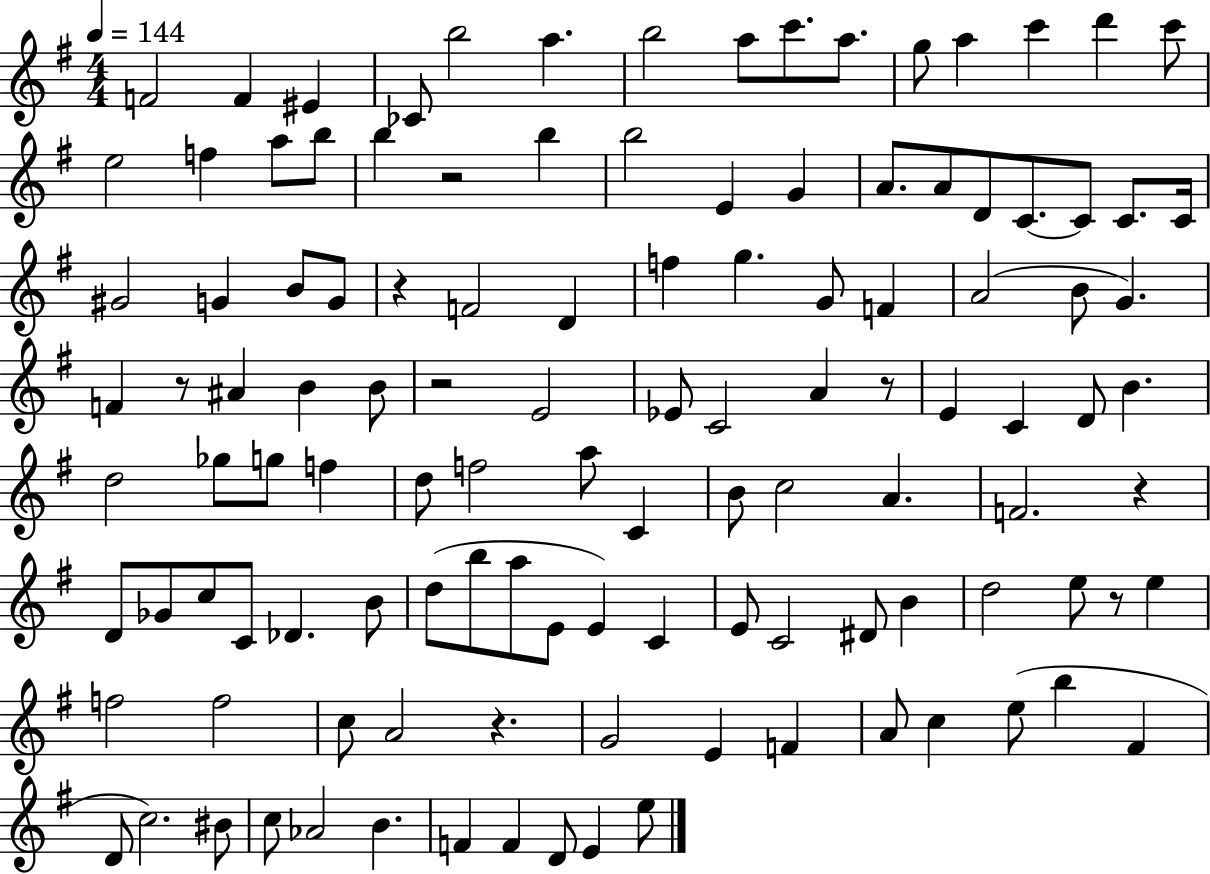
X:1
T:
M:4/4
L:1/8
Q:1/4=144
K:G
=F4 =F2 ^E2 | _C b4 a3 | b4 a c'3/2 a3/2 | g a2 c'2 d'2 c' |
e4 =f2 a b | b2 z4 b2 | b4 E2 G2 | A3/2 A D C3/2- C C3/2 C/2 |
^G4 =G2 B =G | z2 =F4 D2 | =f2 g3 G =F2 | (A4 B G3) |
=F2 z ^A2 B2 B | z4 E4 | _E C4 A2 z | E2 C2 D B3 |
d4 _g =g =f2 | d =f4 a C2 | B c4 A3 | =F6 z2 |
D _G c C _D3 B | (d b a E E2) C2 | E C4 ^D B2 | d4 e z e2 |
=f4 =f4 | c A4 z3 | G4 E2 =F2 | A c2 (e b2 F2 |
D c6) ^B | c _A4 B3 | =F2 =F2 D E2 e |]